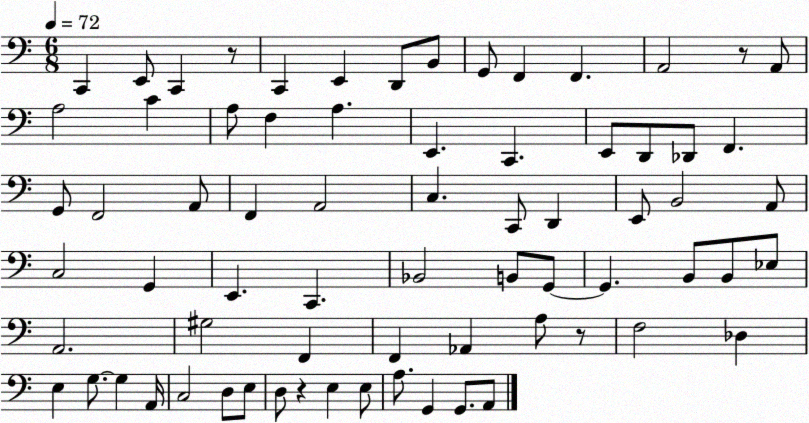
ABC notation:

X:1
T:
M:6/8
L:1/8
Q:1/4=72
K:C clef=bass
C,,2 E,, C,,2 z | C,,2 E,,2 D,, B,, | G,, F,,2 F,,3 | A,,4 z A,, |
A,4 C2 | A, F,2 A,3 | E,,3 C,,3 | E,, D,, _D,, F,,3 |
G,, F,,4 A,, | F,,2 A,,4 | C,3 C,, D,,2 | E,, B,,4 A,, |
C,4 G,,2 | E,,3 C,,3 | _B,,4 =B,, G,,- | G,,3 B,, B,, _E, |
A,,6 | ^G,4 F,,2 | F,,2 _A,,2 =A, z | F,4 _D,2 |
E,2 G,3/2- G,2 A,,/2 | C,4 D, E, | D, z2 E,2 E, | A,3/2 G,,2 G,,3/2 A,, |]